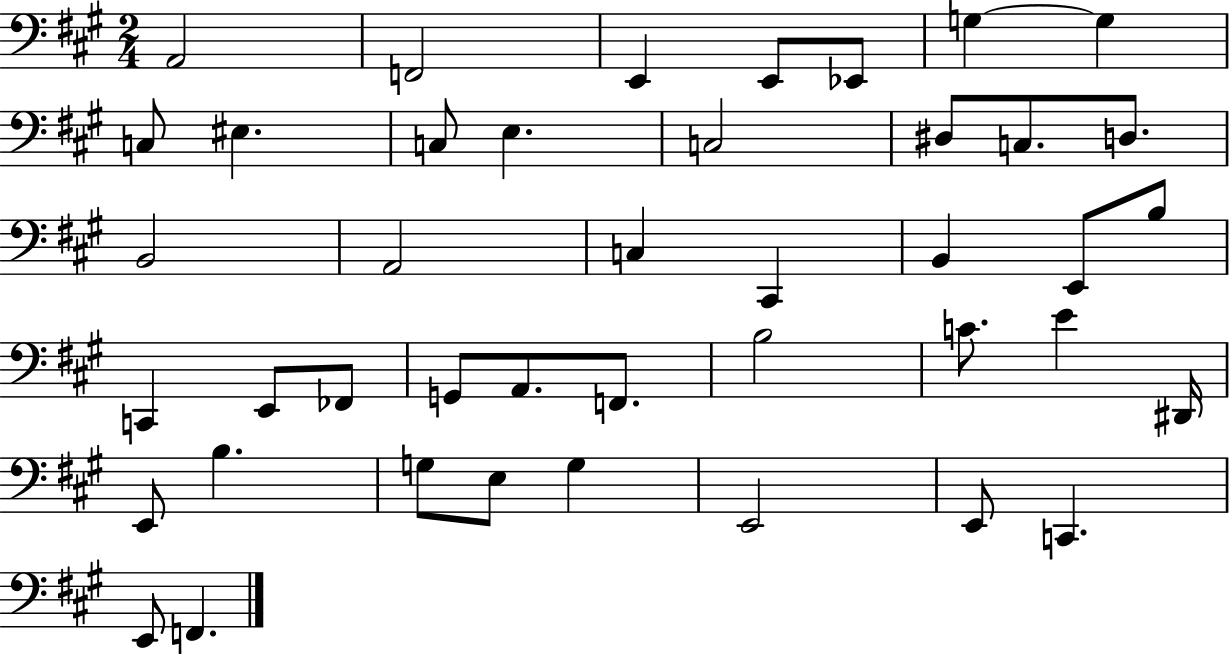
X:1
T:
M:2/4
L:1/8
K:A clef=bass
A,,4 | =F,,4 | E,,2 E,, _E,, | =G,2- =G,2 |
=C, ^E,3 | =C, E,3 | =C,4 | ^D, =C,3/2 =D,3/2 |
B,,4 | A,,4 | =C,2 ^C,,2 | B,,2 E,, B, |
=C,,2 E,, _F,, | =G,, A,,3/2 =F,,3/2 | B,4 | =C3/2 E2 ^D,,/2 |
E,, B,3 | =G, E, =G,2 | E,,4 | E,, =C,,3 |
E,, =F,,3 |]